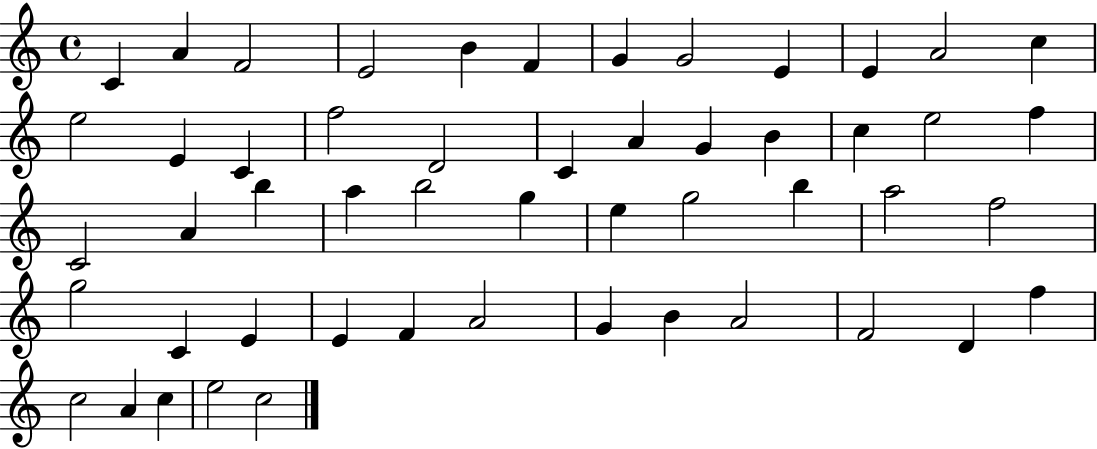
X:1
T:
M:C
L:1/8
K:C
C2 A2 F4 | E4 B2 F2 | G2 G4 E2 | E2 A4 c2 |
e4 E2 C2 | f4 D4 | C2 A2 G2 B2 | c2 e4 f2 |
C4 A2 b2 | a2 b4 g2 | e2 g4 b2 | a4 f4 |
g4 C2 E2 | E2 F2 A4 | G2 B2 A4 | F4 D2 f2 |
c4 A2 c2 | e4 c4 |]